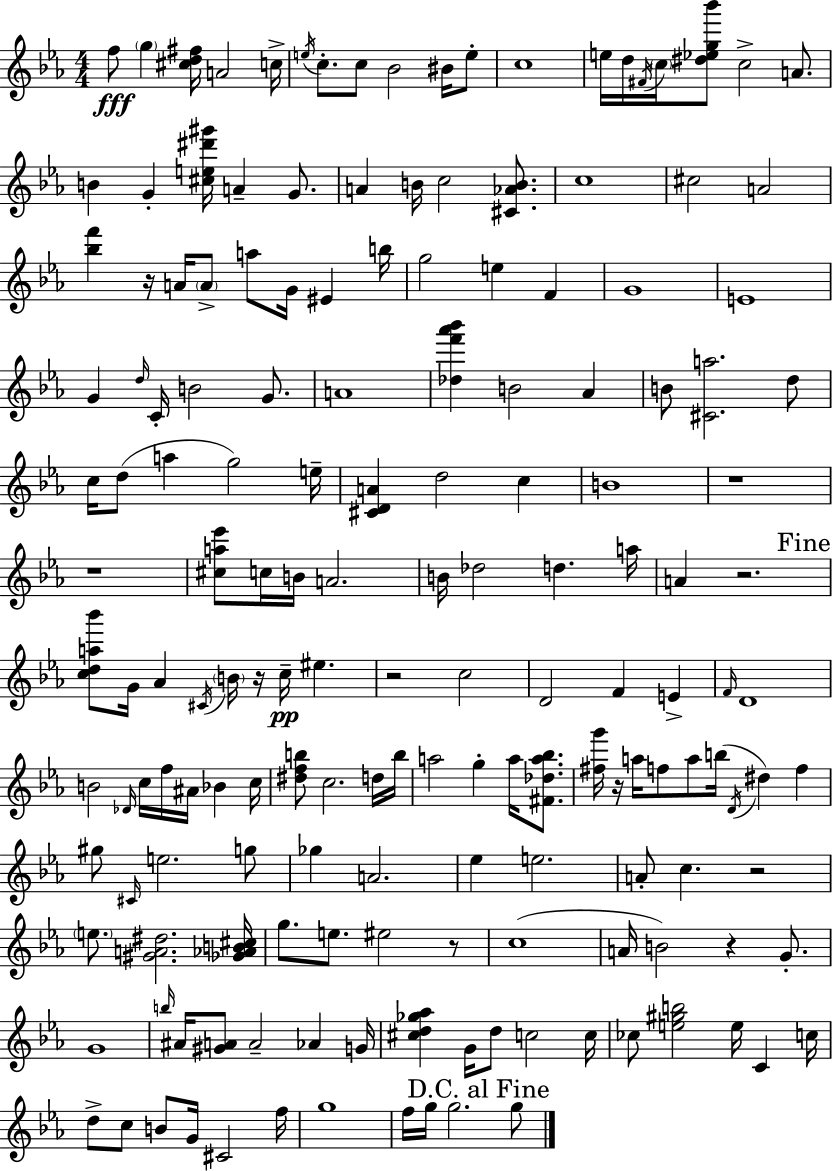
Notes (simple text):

F5/e G5/q [C#5,D5,F#5]/s A4/h C5/s {E5/s} C5/e. C5/e Bb4/h B#4/s E5/e C5/w E5/s D5/s {F#4/s} C5/s [D#5,Eb5,G5,Bb6]/e C5/h A4/e. B4/q G4/q [C#5,E5,D#6,G#6]/s A4/q G4/e. A4/q B4/s C5/h [C#4,Ab4,B4]/e. C5/w C#5/h A4/h [Bb5,F6]/q R/s A4/s A4/e A5/e G4/s E#4/q B5/s G5/h E5/q F4/q G4/w E4/w G4/q {D5/s} C4/s B4/h G4/e. A4/w [Db5,F6,Ab6,Bb6]/q B4/h Ab4/q B4/e [C#4,A5]/h. D5/e C5/s D5/e A5/q G5/h E5/s [C#4,D4,A4]/q D5/h C5/q B4/w R/w R/w [C#5,A5,Eb6]/e C5/s B4/s A4/h. B4/s Db5/h D5/q. A5/s A4/q R/h. [C5,D5,A5,Bb6]/e G4/s Ab4/q {C#4/s} B4/s R/s C5/s E#5/q. R/h C5/h D4/h F4/q E4/q {F4/s} D4/w B4/h {Db4/s} C5/s F5/s A#4/s Bb4/q C5/s [D#5,F5,B5]/e C5/h. D5/s B5/s A5/h G5/q A5/s [F#4,Db5,A5,Bb5]/e. [F#5,G6]/s R/s A5/s F5/e A5/e B5/s {D4/s} D#5/q F5/q G#5/e {C#4/s} E5/h. G5/e Gb5/q A4/h. Eb5/q E5/h. A4/e C5/q. R/h E5/e. [G#4,A4,D#5]/h. [Gb4,Ab4,B4,C#5]/s G5/e. E5/e. E#5/h R/e C5/w A4/s B4/h R/q G4/e. G4/w {B5/s} A#4/s [G#4,A4]/e A4/h Ab4/q G4/s [C#5,D5,Gb5,Ab5]/q G4/s D5/e C5/h C5/s Cb5/e [E5,G#5,B5]/h E5/s C4/q C5/s D5/e C5/e B4/e G4/s C#4/h F5/s G5/w F5/s G5/s G5/h. G5/e